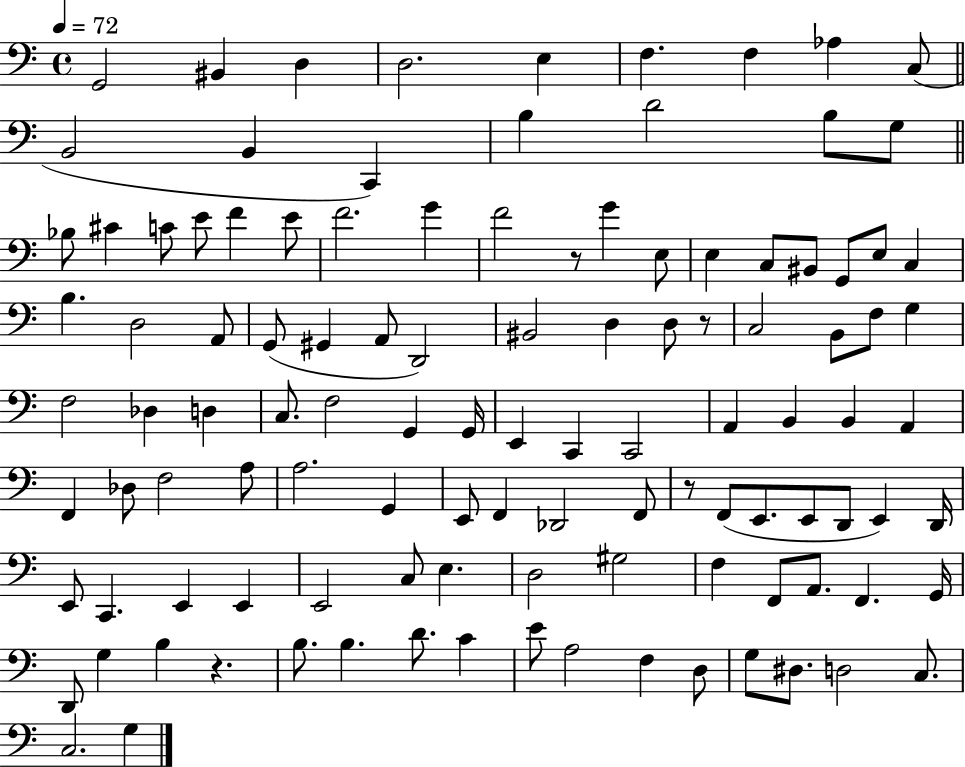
X:1
T:
M:C
L:1/8
Q:1/4=72
K:C clef=bass
G,,4 ^B,,2 D,2 | D,6 E,2 | F,3 F,2 _A,2 (C, ||
K:Am clef=bass
B,,4 B,,2 C,,2) | B,2 D4 B, G, ||
K:Am clef=bass
_B, ^C2 =C E F2 E | F6 G2 | F4 z G2 E, | E,2 C, ^B,, G,, E, C,2 |
B,3 D,4 A,, | (G,, ^G,,2 A,, D,,4) | ^B,,4 D,2 D, z | C,4 B,, F, G,2 |
F,4 _D,2 =D,2 | C,3/2 F,4 G,,2 G,,/2 | E,,2 C,,2 C,,4 | A,,2 B,,2 B,,2 A,,2 |
F,,2 _D, F,4 A, | A,6 G,,2 | E,, F,,2 _D,,4 F,, | z (F,, E,,3/2 E,, D,, E,,2) D,,/2 |
E,, C,,3 E,,2 E,,2 | E,,4 C, E,3 | D,4 ^G,4 | F,2 F,, A,,3/2 F,,3 G,,/2 |
D,, G,2 B,2 z3 | B,3/2 B,3 D3/2 C2 | E A,4 F,2 D, | G, ^D,3/2 =D,4 C,3/2 |
C,6 G,2 |]